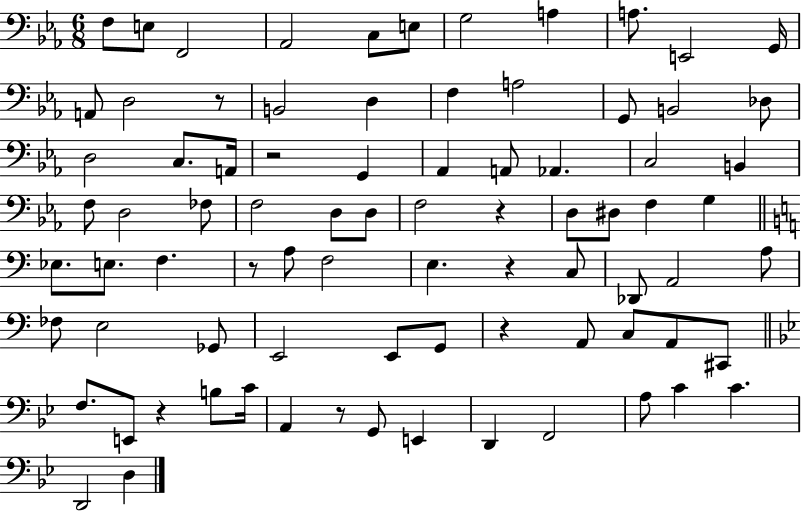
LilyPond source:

{
  \clef bass
  \numericTimeSignature
  \time 6/8
  \key ees \major
  f8 e8 f,2 | aes,2 c8 e8 | g2 a4 | a8. e,2 g,16 | \break a,8 d2 r8 | b,2 d4 | f4 a2 | g,8 b,2 des8 | \break d2 c8. a,16 | r2 g,4 | aes,4 a,8 aes,4. | c2 b,4 | \break f8 d2 fes8 | f2 d8 d8 | f2 r4 | d8 dis8 f4 g4 | \break \bar "||" \break \key a \minor ees8. e8. f4. | r8 a8 f2 | e4. r4 c8 | des,8 a,2 a8 | \break fes8 e2 ges,8 | e,2 e,8 g,8 | r4 a,8 c8 a,8 cis,8 | \bar "||" \break \key bes \major f8. e,8 r4 b8 c'16 | a,4 r8 g,8 e,4 | d,4 f,2 | a8 c'4 c'4. | \break d,2 d4 | \bar "|."
}